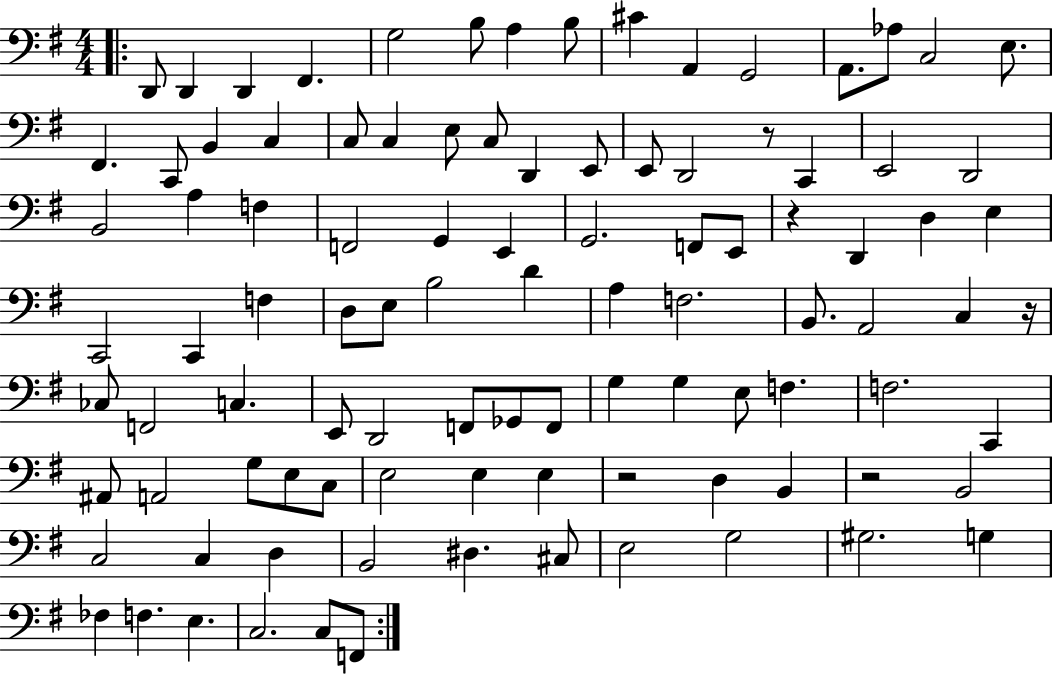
{
  \clef bass
  \numericTimeSignature
  \time 4/4
  \key g \major
  \repeat volta 2 { \bar ".|:" d,8 d,4 d,4 fis,4. | g2 b8 a4 b8 | cis'4 a,4 g,2 | a,8. aes8 c2 e8. | \break fis,4. c,8 b,4 c4 | c8 c4 e8 c8 d,4 e,8 | e,8 d,2 r8 c,4 | e,2 d,2 | \break b,2 a4 f4 | f,2 g,4 e,4 | g,2. f,8 e,8 | r4 d,4 d4 e4 | \break c,2 c,4 f4 | d8 e8 b2 d'4 | a4 f2. | b,8. a,2 c4 r16 | \break ces8 f,2 c4. | e,8 d,2 f,8 ges,8 f,8 | g4 g4 e8 f4. | f2. c,4 | \break ais,8 a,2 g8 e8 c8 | e2 e4 e4 | r2 d4 b,4 | r2 b,2 | \break c2 c4 d4 | b,2 dis4. cis8 | e2 g2 | gis2. g4 | \break fes4 f4. e4. | c2. c8 f,8 | }
}